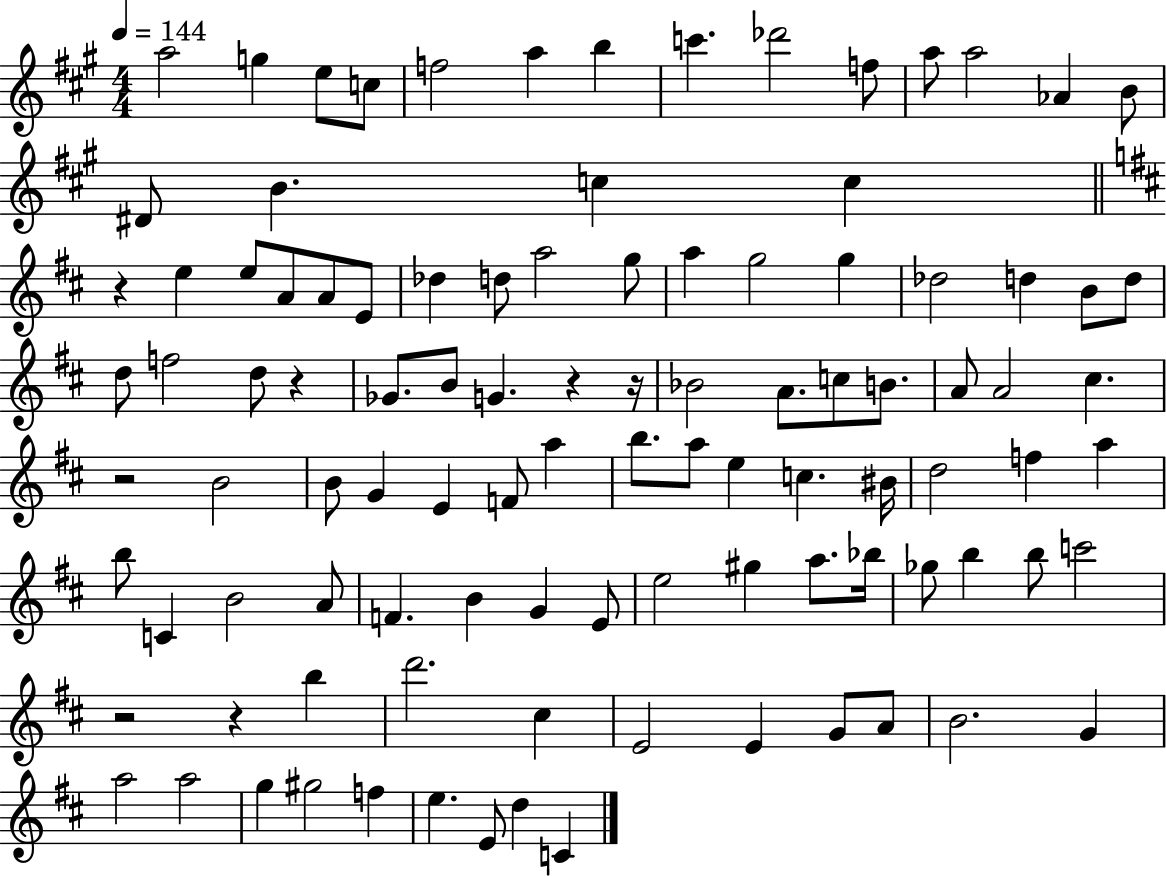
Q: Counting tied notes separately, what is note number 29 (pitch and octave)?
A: G5